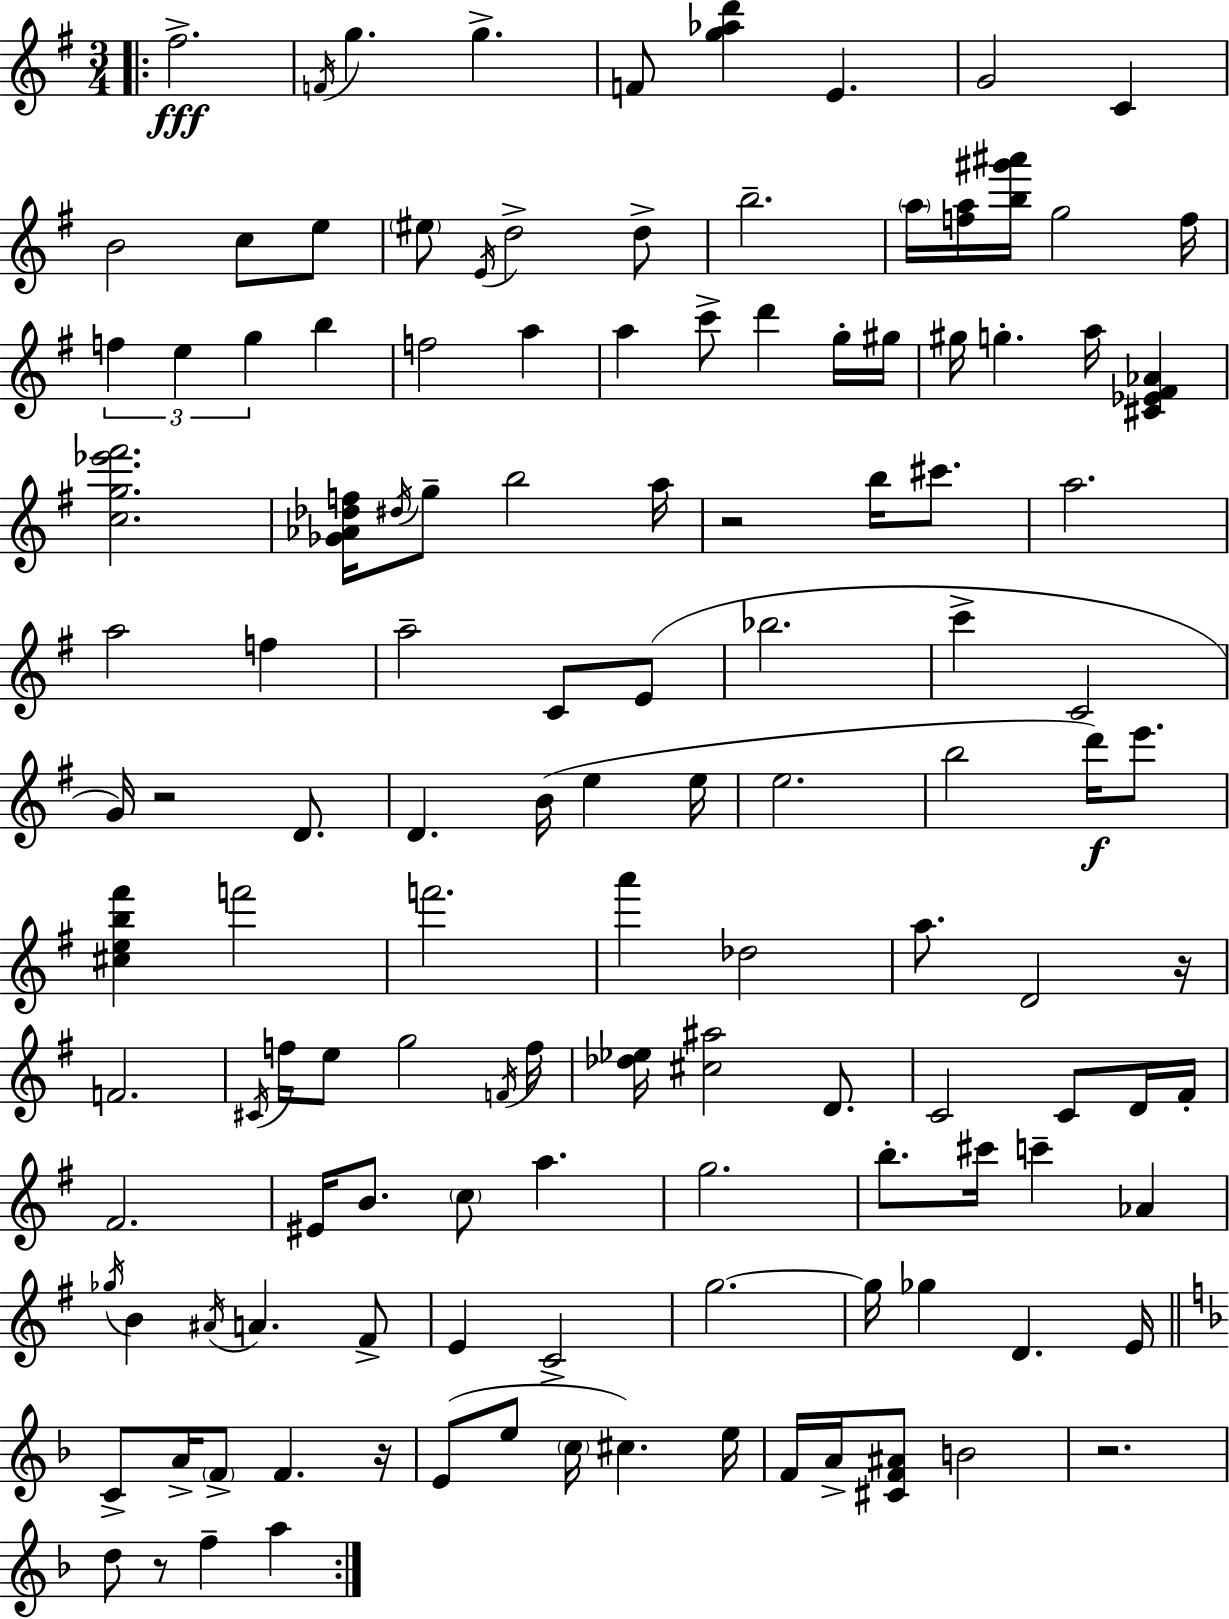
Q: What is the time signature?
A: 3/4